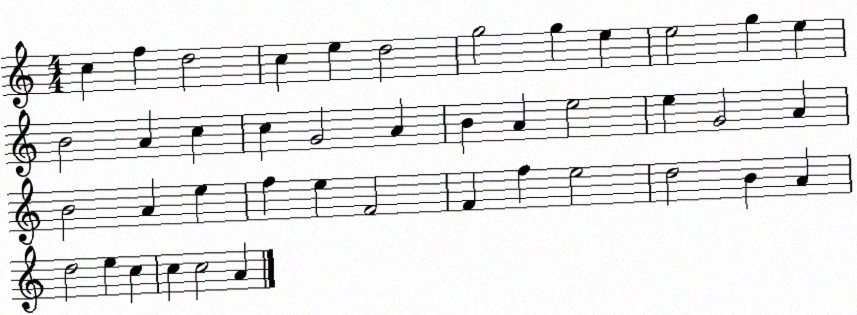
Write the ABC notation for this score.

X:1
T:
M:4/4
L:1/8
K:C
c2 f2 d4 | c2 e2 d4 | g4 g2 e2 | e4 g2 e2 |
B4 A2 c2 | c2 G4 A2 | B2 A2 e4 | e2 G4 A2 |
B4 A2 e2 | f2 e2 F4 | F2 f2 e4 | d4 B2 A2 |
d4 e2 c2 | c2 c4 A2 |]